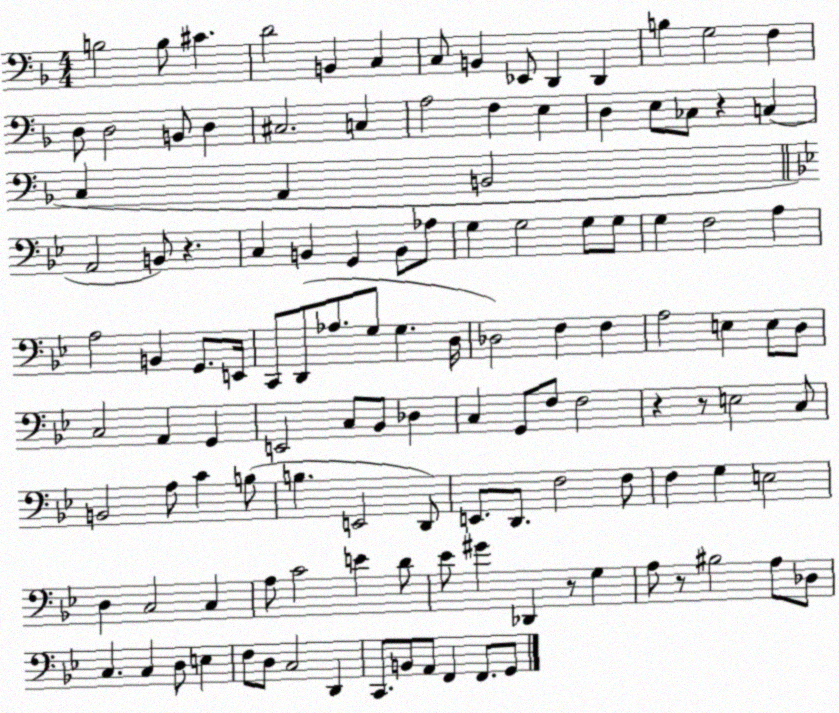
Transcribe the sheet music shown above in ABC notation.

X:1
T:
M:4/4
L:1/8
K:F clef=bass
=B,4 =B, ^C3 | D4 =B,,2 C,2 | C, =B,,2 _E,, D,,2 D,,2 | =B,2 G,4 F,2 |
D, D,4 =B,, D,2 | ^C,6 =C,2 | A,4 F,2 E,2 | D,2 E, _C, z2 (=C,2 |
C,2 A,,2 =B,,4 ||
K:Bb clef=bass
A,,4 =B,,) z3 | C,2 =B,,2 G,,2 =B,, _A, | G,2 G,4 G, G, | G,2 F,4 A,2 |
A,4 =B,,2 G,,3/2 =E,,/2 | C,, (D,, _A,3/2 G, G,3 D,/2 | _D,4) F,2 F,2 | A,4 =E,2 =E, D, |
C,4 A,,2 G,,2 | =E,,4 C, B,, _D,2 | C,2 G,, F, F,4 | z2 z =E,4 C, |
=B,,4 A, C2 (=B, | =B,3 =E,,4 D,,) | =E,,3/2 D,,3/2 F,4 F, | F,2 G,2 =E,4 |
D,2 C,4 C,2 | A, C4 =E2 D | E ^G2 _D,,2 z =G,2 | A, z ^B,4 A, _D, |
C,3 C,2 D, =E,2 | F, D, C,4 D,,2 | C,,3/2 =B,, A,, F,,2 F,,3/2 G,, |]